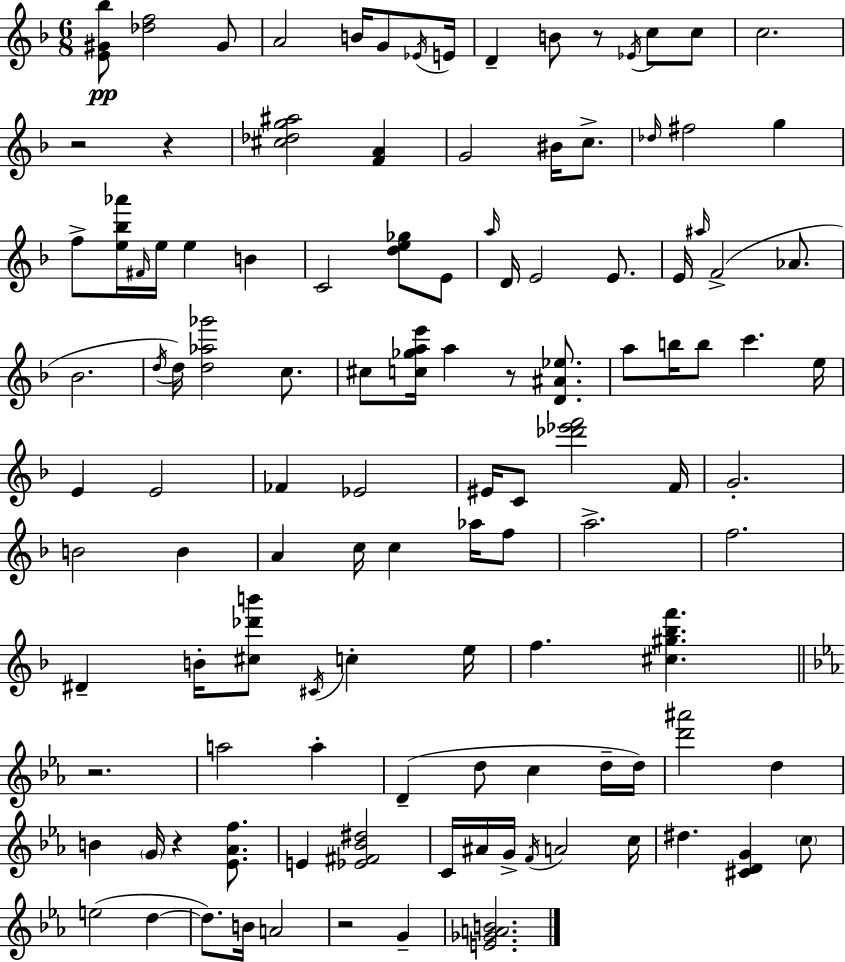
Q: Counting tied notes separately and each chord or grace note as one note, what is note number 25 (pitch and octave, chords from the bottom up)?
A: F#4